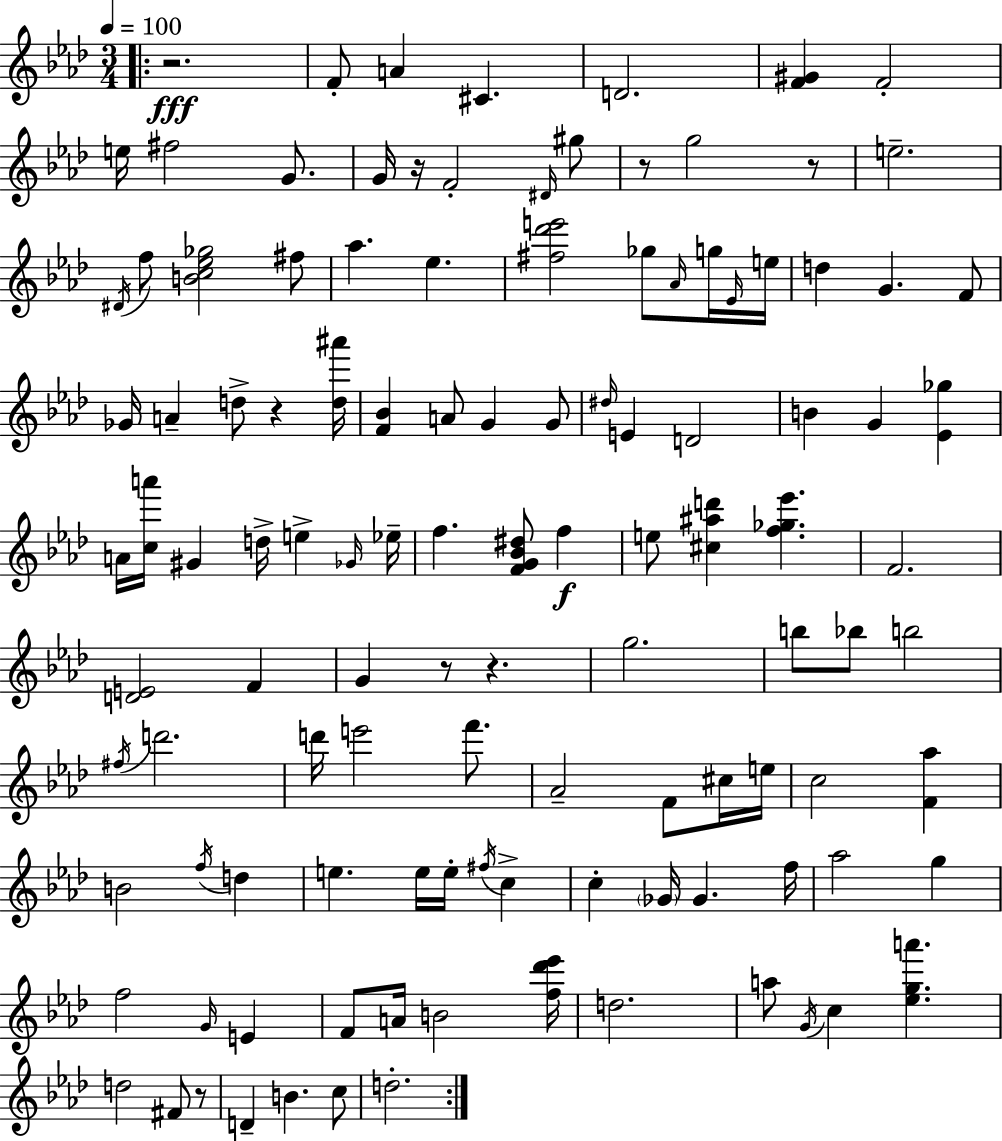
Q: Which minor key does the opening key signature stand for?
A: F minor